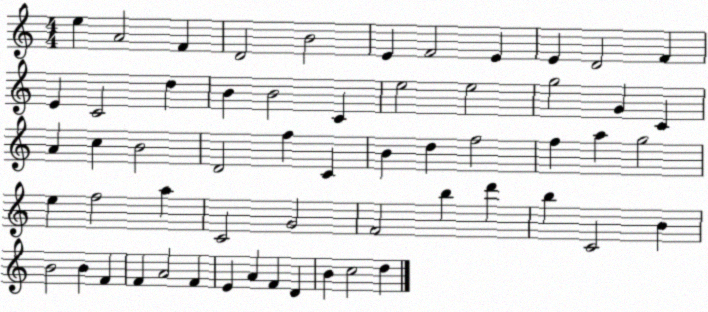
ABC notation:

X:1
T:
M:4/4
L:1/8
K:C
e2 A4 F2 | D4 B4 | E2 F4 E2 | E2 D4 F2 |
E2 C4 d2 | B2 B4 C2 | e4 e4 | g4 G2 C2 |
A2 c2 B4 | D4 f2 C2 | B2 d2 f4 | f2 a2 g4 |
e2 f4 a2 | C4 G4 | F4 b2 d'2 | b2 C4 B2 |
B4 B2 F2 | F2 A4 F2 | E2 A2 F2 D2 | B2 c4 d2 |]